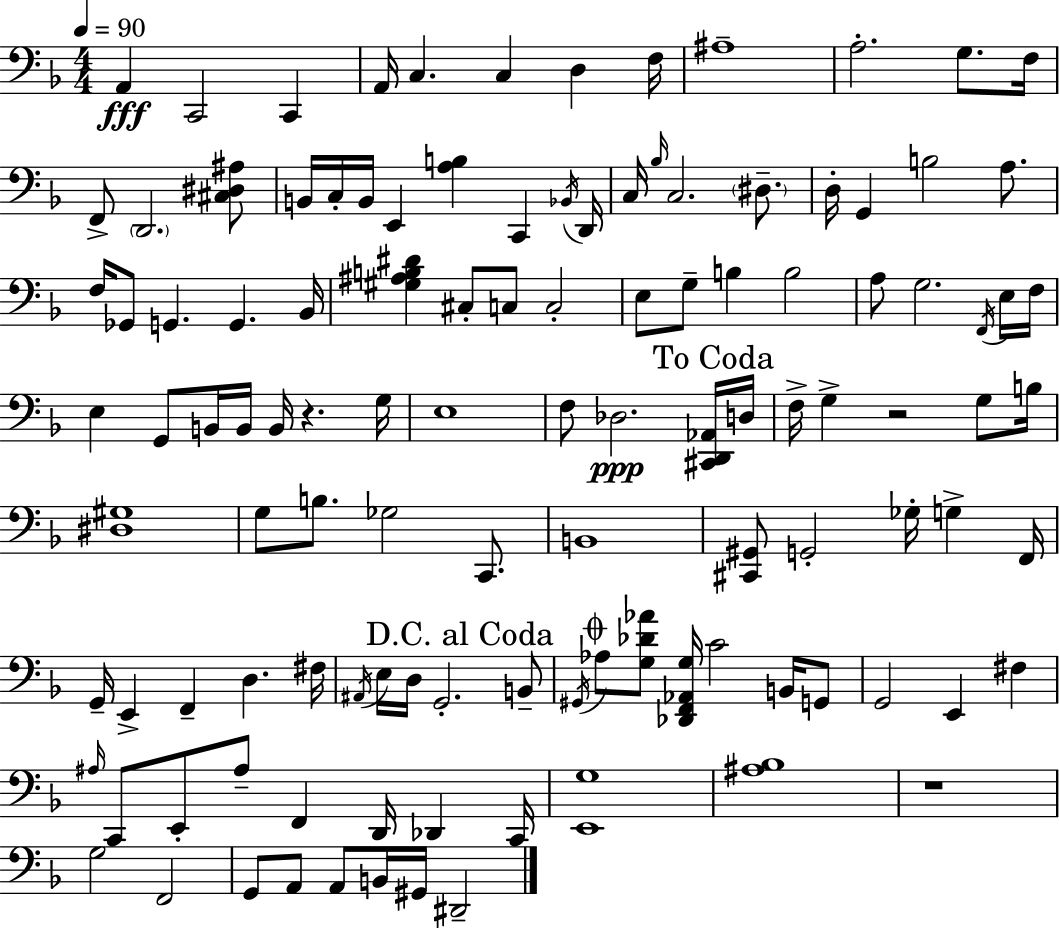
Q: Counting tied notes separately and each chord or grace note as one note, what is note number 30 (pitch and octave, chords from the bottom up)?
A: B3